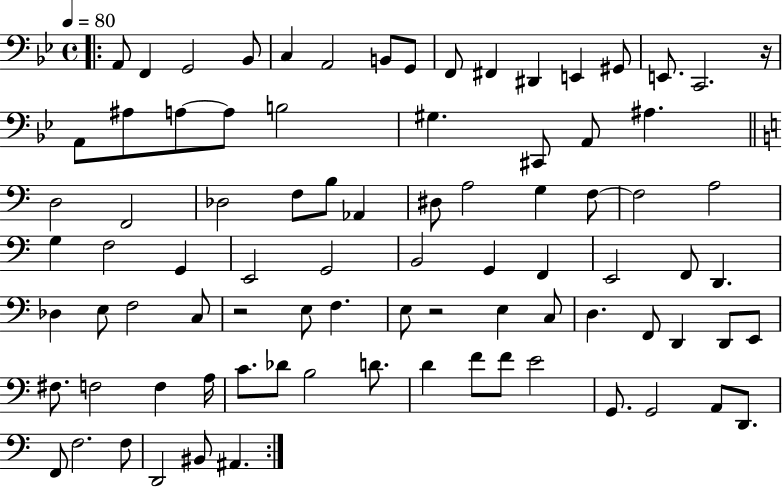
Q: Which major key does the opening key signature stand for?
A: Bb major